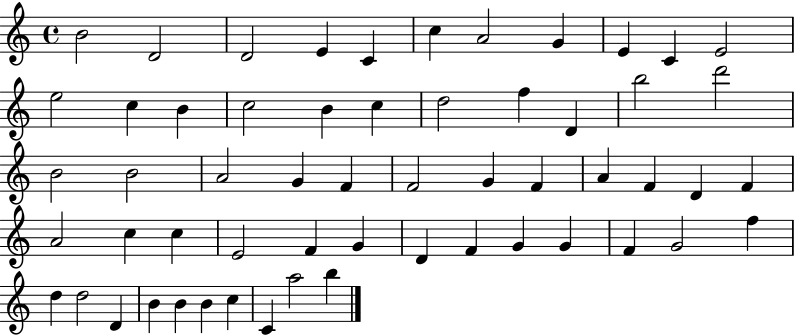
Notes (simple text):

B4/h D4/h D4/h E4/q C4/q C5/q A4/h G4/q E4/q C4/q E4/h E5/h C5/q B4/q C5/h B4/q C5/q D5/h F5/q D4/q B5/h D6/h B4/h B4/h A4/h G4/q F4/q F4/h G4/q F4/q A4/q F4/q D4/q F4/q A4/h C5/q C5/q E4/h F4/q G4/q D4/q F4/q G4/q G4/q F4/q G4/h F5/q D5/q D5/h D4/q B4/q B4/q B4/q C5/q C4/q A5/h B5/q